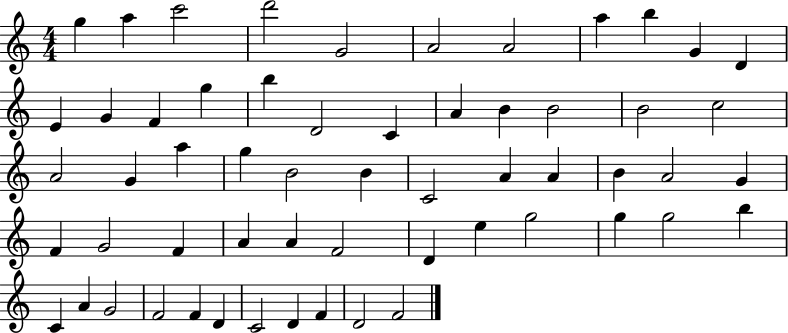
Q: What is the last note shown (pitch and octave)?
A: F4